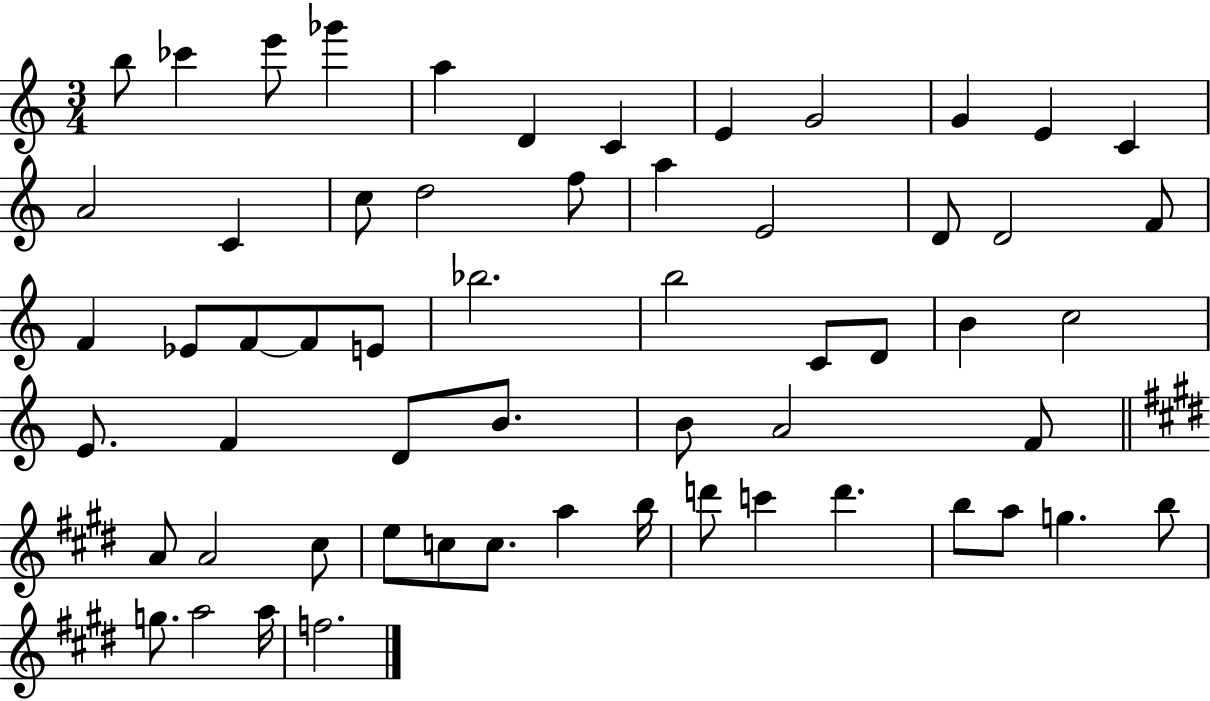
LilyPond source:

{
  \clef treble
  \numericTimeSignature
  \time 3/4
  \key c \major
  b''8 ces'''4 e'''8 ges'''4 | a''4 d'4 c'4 | e'4 g'2 | g'4 e'4 c'4 | \break a'2 c'4 | c''8 d''2 f''8 | a''4 e'2 | d'8 d'2 f'8 | \break f'4 ees'8 f'8~ f'8 e'8 | bes''2. | b''2 c'8 d'8 | b'4 c''2 | \break e'8. f'4 d'8 b'8. | b'8 a'2 f'8 | \bar "||" \break \key e \major a'8 a'2 cis''8 | e''8 c''8 c''8. a''4 b''16 | d'''8 c'''4 d'''4. | b''8 a''8 g''4. b''8 | \break g''8. a''2 a''16 | f''2. | \bar "|."
}